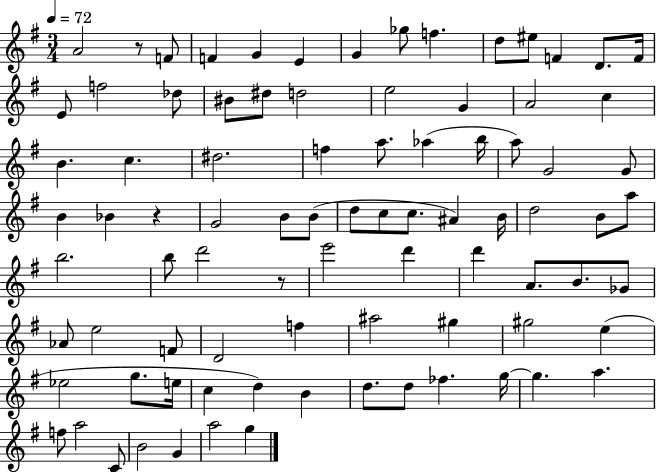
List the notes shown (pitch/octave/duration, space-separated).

A4/h R/e F4/e F4/q G4/q E4/q G4/q Gb5/e F5/q. D5/e E#5/e F4/q D4/e. F4/s E4/e F5/h Db5/e B#4/e D#5/e D5/h E5/h G4/q A4/h C5/q B4/q. C5/q. D#5/h. F5/q A5/e. Ab5/q B5/s A5/e G4/h G4/e B4/q Bb4/q R/q G4/h B4/e B4/e D5/e C5/e C5/e. A#4/q B4/s D5/h B4/e A5/e B5/h. B5/e D6/h R/e E6/h D6/q D6/q A4/e. B4/e. Gb4/e Ab4/e E5/h F4/e D4/h F5/q A#5/h G#5/q G#5/h E5/q Eb5/h G5/e. E5/s C5/q D5/q B4/q D5/e. D5/e Fb5/q. G5/s G5/q. A5/q. F5/e A5/h C4/e B4/h G4/q A5/h G5/q